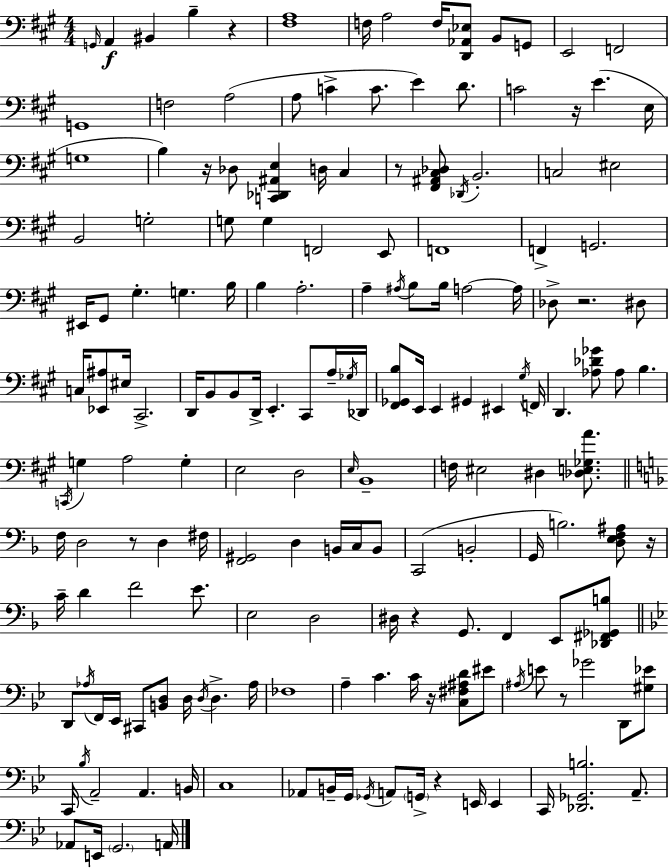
X:1
T:
M:4/4
L:1/8
K:A clef=bass
{=G,,/2} !f!A,,2 ^B,,2 !tenuto!=B,2 z2 | [F,A,]8 | =F,/2 A,4 =F,/2 [D,,_A,,_E,] B,, =G,, | E,,4 =F,,4 |
=G,,8 | =F,4 (A,4 | A, !accent!=C2 =C3/2 E2) D3/2 | =C4 z/2 (E3 E,/2 |
=G,8 | B,2) z/2 _D, [=C,,_D,,^A,,E,]2 =D,/2 ^C,2 | z [F,,^A,,C,_D,] {/_D,,/2} .B,,6 | =C,4 ^E,4 |
B,,4 .=G,4 | =G, =G,2 =F,,4 E,, | =F,,8 | !accent!=F,,2 =G,,6 |
^E,,/2 G,, .G,3 =G,3 B,/2 | B,2 .A,6 | !tenuto!A,2 {/^A,/2} B, B,/2 =A,4- =A,/2 | !accent!_D, z6 ^D, |
=C,/2 [_E,,^A,] ^E,/2 !accent!^C,,6 | D,,/2 B,, B,, !accent!D,,/2 .E,,3 C,, !tenuto!A,/2 {/_G,/2} _D,,/2 | [F,,_G,,B,] E,,/2 E,,2 ^G,,2 ^E,,2 {/^G,/2} =F,,/2 | D,,3 [_A,_D_G] _A, B,3 |
{/=C,,/2} =G,2 A,4 .=G,2 | E,4 D,4 | {E,/2} !tenuto!B,,8 | =F,/2 ^E,4 ^D,2 [_D,=E,_G,A]3/2 ||
K:Dm clef=bass
F,/2 D,4 z D,2 ^F,/2 | [F,,^G,,]4 D,2 =B,,/2 C,/2 =B,, | (C,,4 .=B,,4 | G,,/2 =B,6) [D,E,F,^A,] z/2 |
!tenuto!C/2 D2 F4 E3/2 | E,4 D,4 | ^D,/2 z2 G,,3/2 F,,2 E,, [_D,,^F,,_G,,=B,] ||
K:Gm clef=bass
D,, {/_A,/2} F,,/2 E,,/2 ^C,, [=B,,D,] D,/2 {/D,/2} !accent!D,3 _A,/2 | _F,8 | !tenuto!A,2 C3 C/2 z/2 [C,^F,^A,D] ^E | {/^A,/2} =E z _G4 D,, [^G,_E] |
C,,/2 {/B,/2} !tenuto!A,,4 A,,3 =B,,/2 | C,8 | _A,, !tenuto!=B,,/2 G,,/2 {/_G,,/2} =A,, !accent!=G,,/2 z2 =E,,/2 =E,,2 | C,,/2 [_D,,_G,,=B,]6 !tenuto!A,,3/2 |
_A,, =E,,/2 G,,6 =A,,/2 |]